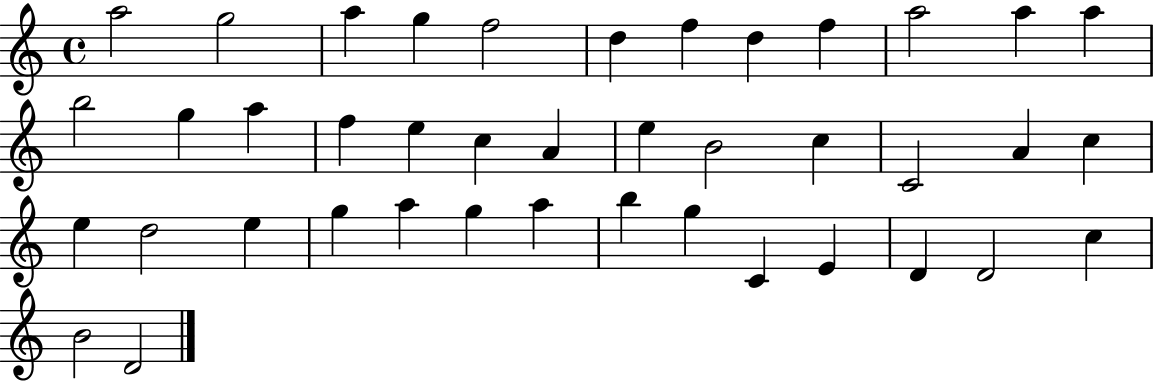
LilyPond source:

{
  \clef treble
  \time 4/4
  \defaultTimeSignature
  \key c \major
  a''2 g''2 | a''4 g''4 f''2 | d''4 f''4 d''4 f''4 | a''2 a''4 a''4 | \break b''2 g''4 a''4 | f''4 e''4 c''4 a'4 | e''4 b'2 c''4 | c'2 a'4 c''4 | \break e''4 d''2 e''4 | g''4 a''4 g''4 a''4 | b''4 g''4 c'4 e'4 | d'4 d'2 c''4 | \break b'2 d'2 | \bar "|."
}